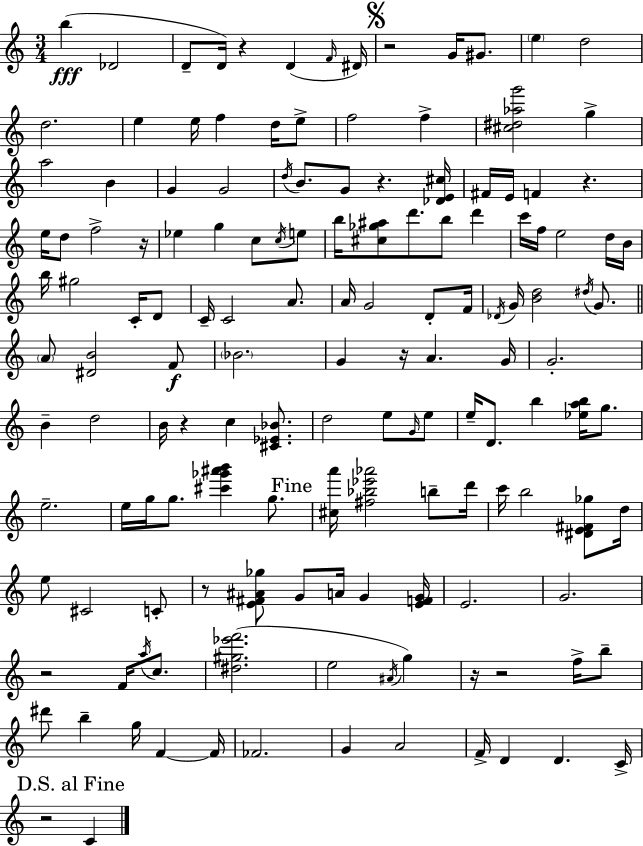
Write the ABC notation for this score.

X:1
T:
M:3/4
L:1/8
K:Am
(!fff!b2 _D4 | !tenuto!D D/2) z2 (D2 {F/2} ^D/2) !segno!| z4 G/2 ^G3/2 | e2 d4 |
d6 | e2 e/2 f2 d/2 !accent!e | f4 !accent!f2 | [^c^d_ag']4 !accent!g2 |
a4 B2 | G2 G4 | {/d/2} B3/2 G z3 [_DE^c]/2 | ^F/2 E/2 =F2 z3 |
e/2 d !accent!f4 z/2 | _e2 g2 c {/c/2} =e | b/2 [^c_g^a] d'3/2 b d'2 | c'/2 f/2 e4 d/2 B/2 |
b/2 ^g4 .C/2 D | !tenuto!C/2 C4 A3/2 | A/2 G4 .D F/2 | {/_D/2} G/2 [B=d]4 {/^d/2} G3/2 ||
K:C
A [^DB]4 !f!F | _B6 | G2 z/2 A3 G/2 | .G6 |
!tenuto!B2 d4 | B/2 z2 c2 [^C_E_B]3/2 | d4 e {G/2} e | !tenuto!e/2 D3/2 b2 [_eab]/2 g3/2 |
!tenuto!e6 | e/2 g/2 g3/2 [^c'_g'^a'b']2 =g3/2 "^Fine"| [^ca']/2 [^f_b_e'_a']4 !tenuto!=b d'/2 | c'/2 b4 [^DE^F_g] =d/2 |
e ^C4 .=C | z [E^F^A_g] =G =A/2 =G2 [E=F=G]/2 | E6 | G6 |
z4 F/2 {/a/2} c3/2 | ([^d^g_e'f']6 | e4 {/^A/2} g2) | z/2 z4 !accent!f/2 !tenuto!b |
^d' !tenuto!b2 g/2 F2- F/2 | _F6 | G2 A4 | !accent!F/2 D2 D3 !accent!C/2 |
z4 C2 "^D.S. al Fine"|]